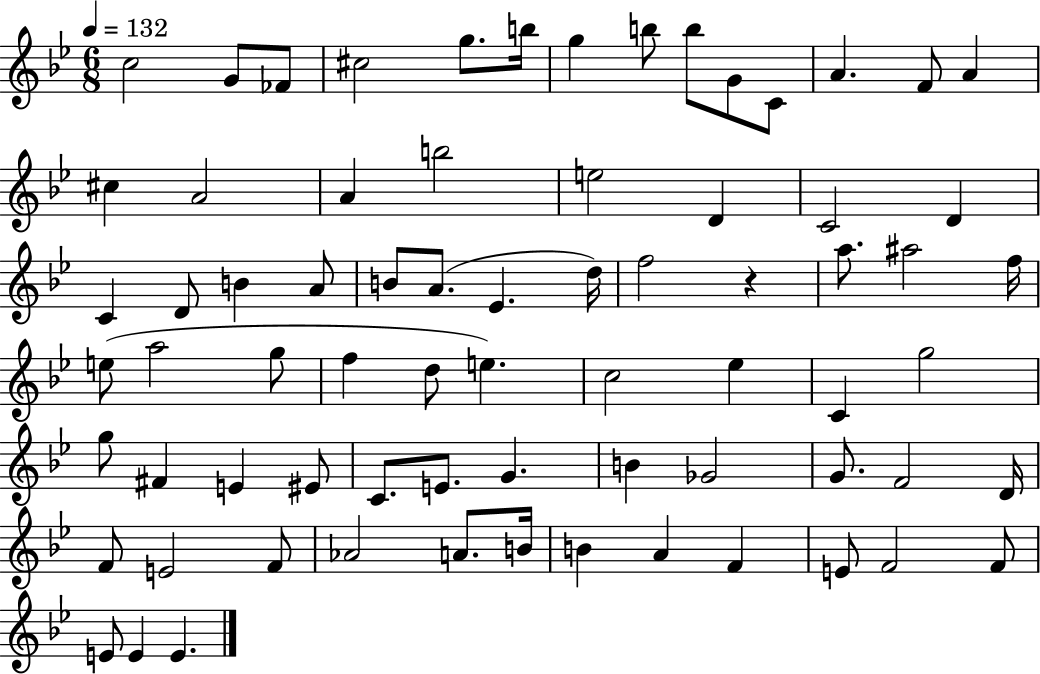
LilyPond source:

{
  \clef treble
  \numericTimeSignature
  \time 6/8
  \key bes \major
  \tempo 4 = 132
  c''2 g'8 fes'8 | cis''2 g''8. b''16 | g''4 b''8 b''8 g'8 c'8 | a'4. f'8 a'4 | \break cis''4 a'2 | a'4 b''2 | e''2 d'4 | c'2 d'4 | \break c'4 d'8 b'4 a'8 | b'8 a'8.( ees'4. d''16) | f''2 r4 | a''8. ais''2 f''16 | \break e''8( a''2 g''8 | f''4 d''8 e''4.) | c''2 ees''4 | c'4 g''2 | \break g''8 fis'4 e'4 eis'8 | c'8. e'8. g'4. | b'4 ges'2 | g'8. f'2 d'16 | \break f'8 e'2 f'8 | aes'2 a'8. b'16 | b'4 a'4 f'4 | e'8 f'2 f'8 | \break e'8 e'4 e'4. | \bar "|."
}